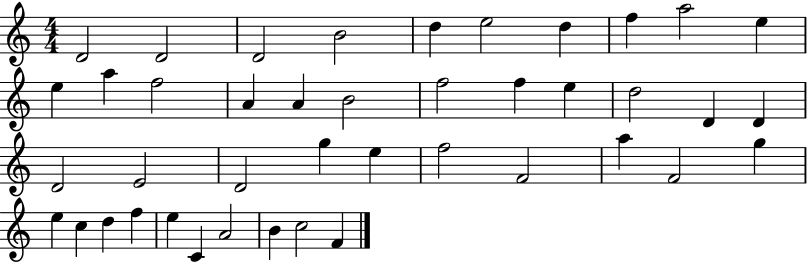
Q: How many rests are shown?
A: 0